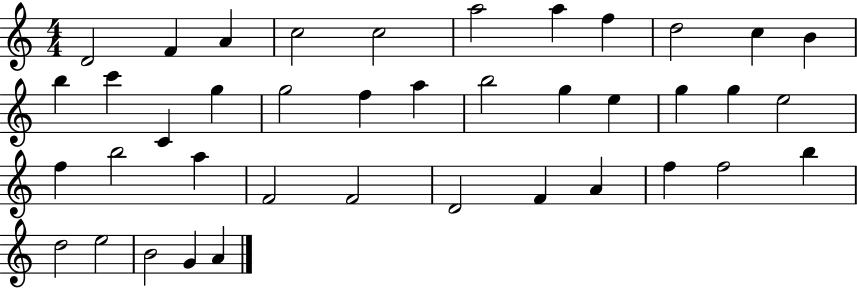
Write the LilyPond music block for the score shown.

{
  \clef treble
  \numericTimeSignature
  \time 4/4
  \key c \major
  d'2 f'4 a'4 | c''2 c''2 | a''2 a''4 f''4 | d''2 c''4 b'4 | \break b''4 c'''4 c'4 g''4 | g''2 f''4 a''4 | b''2 g''4 e''4 | g''4 g''4 e''2 | \break f''4 b''2 a''4 | f'2 f'2 | d'2 f'4 a'4 | f''4 f''2 b''4 | \break d''2 e''2 | b'2 g'4 a'4 | \bar "|."
}